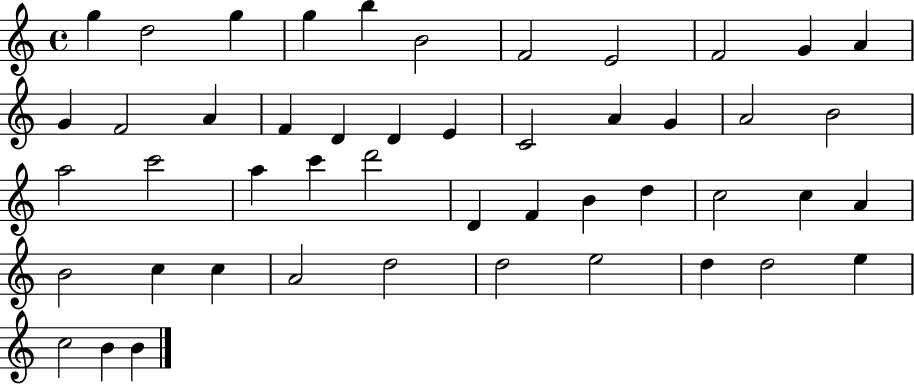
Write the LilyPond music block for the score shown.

{
  \clef treble
  \time 4/4
  \defaultTimeSignature
  \key c \major
  g''4 d''2 g''4 | g''4 b''4 b'2 | f'2 e'2 | f'2 g'4 a'4 | \break g'4 f'2 a'4 | f'4 d'4 d'4 e'4 | c'2 a'4 g'4 | a'2 b'2 | \break a''2 c'''2 | a''4 c'''4 d'''2 | d'4 f'4 b'4 d''4 | c''2 c''4 a'4 | \break b'2 c''4 c''4 | a'2 d''2 | d''2 e''2 | d''4 d''2 e''4 | \break c''2 b'4 b'4 | \bar "|."
}